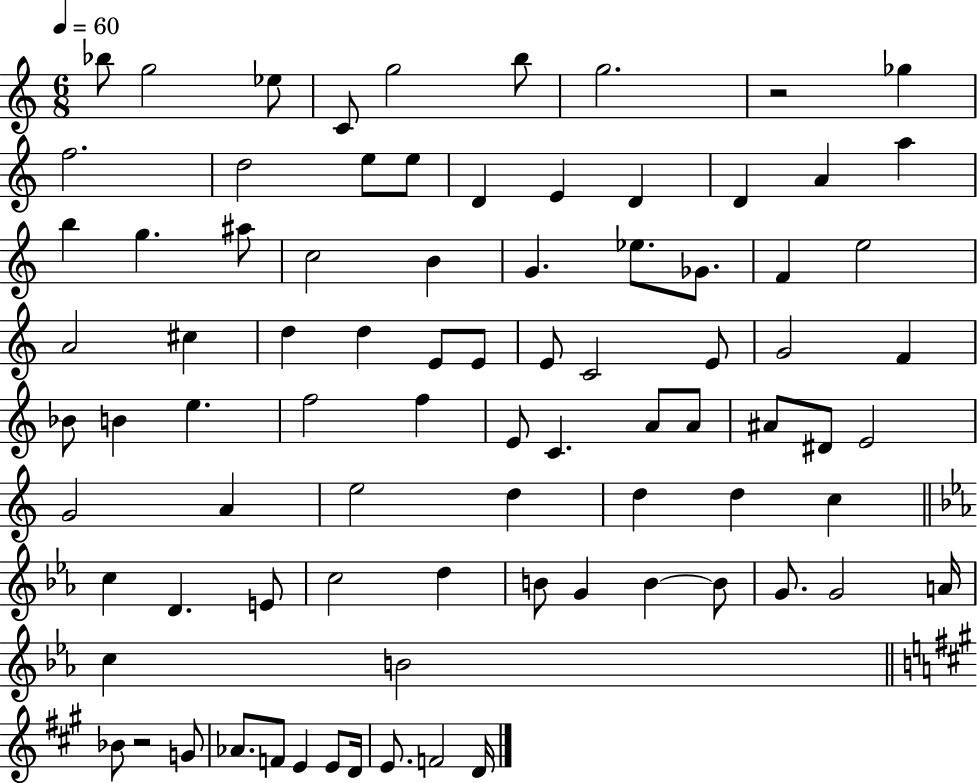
X:1
T:
M:6/8
L:1/8
Q:1/4=60
K:C
_b g4 _e | C g4 b | g6 | z4 _g2 |
f6 | d4 e e | D2 E2 D2 | D2 A2 a2 |
b2 g3 ^a | c4 B2 | G3 _e3/2 _G3/2 | F2 e4 |
A4 ^c2 | d2 d2 E E | E C4 E | G4 F2 |
_B =B2 e3 | f4 f2 | E C3 A A | ^A ^D E4 |
G4 A2 | e4 d2 | d2 d2 c2 ||
K:Eb
c2 D3 =E | c4 d2 | =B G2 =B2- =B | G3/2 G4 =A/2 |
c2 =B4 ||
K:A
_B z4 =G | _A3/2 =F E2 E D/2 | E3/2 =F4 D/2 |]